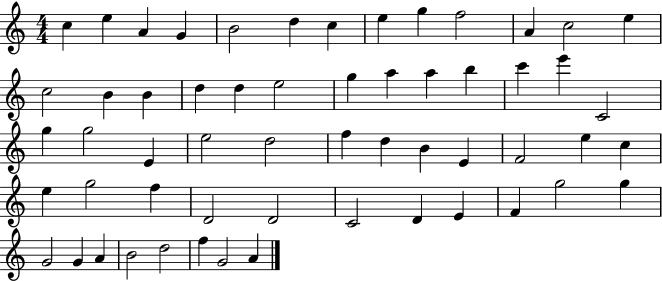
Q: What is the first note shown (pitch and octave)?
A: C5